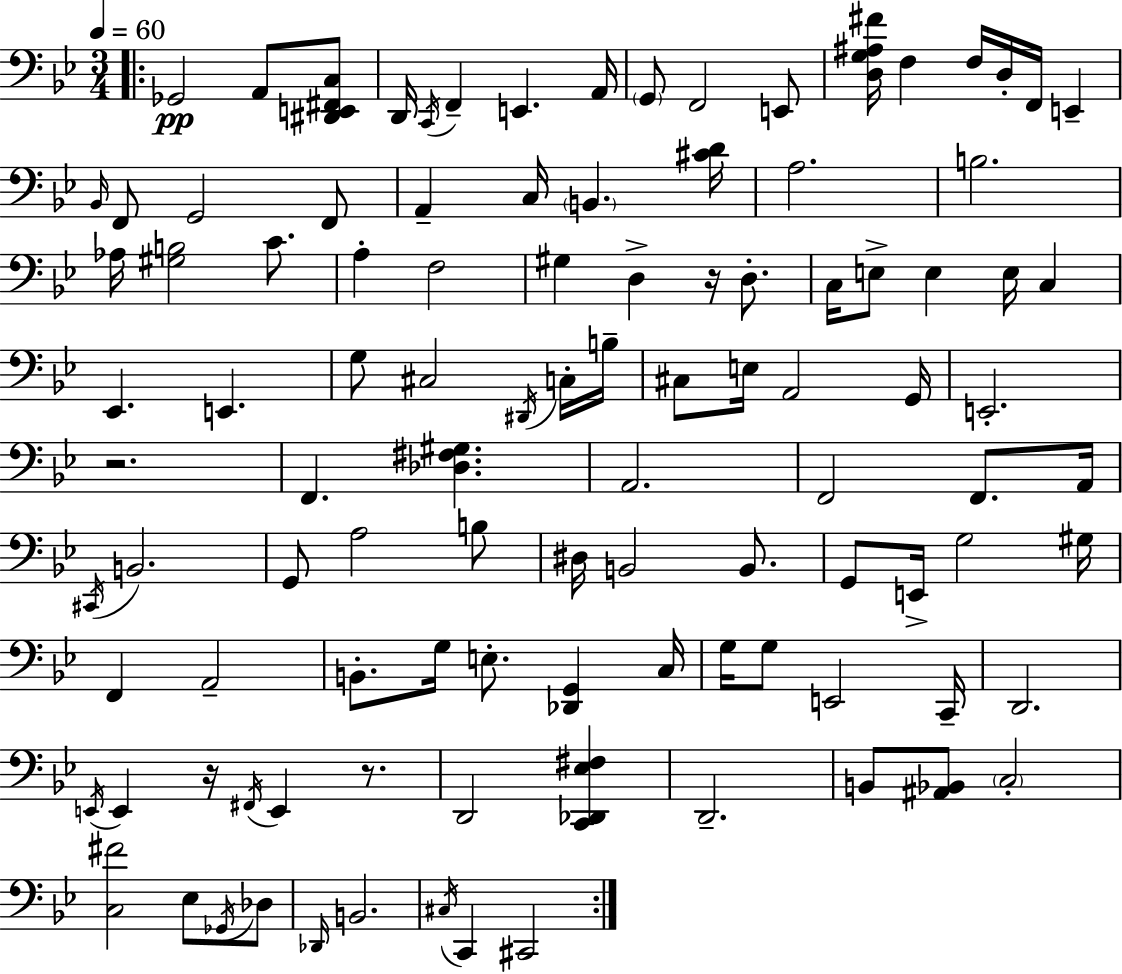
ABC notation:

X:1
T:
M:3/4
L:1/8
Q:1/4=60
K:Bb clef=bass
|: !pp!_G,,4 A,, [^D,,=E,,^F,,C,] | D,,/2 {/C,,/2} !tenuto!F,,2 =E,,3 A,,/2 | G,, F,,4 =E,, | [D,G,^A,^F]/2 =F,2 =F,/2 .D,/2 =F,,/2 !tenuto!=E,,2 |
{B,,/2} F,, G,,4 F,, | !tenuto!A,,2 C,/2 =B,,3 [^CD]/2 | A,6 | =B,6 |
_A,/2 [^G,=B,]4 C3/2 | .A,2 F,4 | ^G,2 !accent!D,2 z/2 .D,3/2 | C,/2 !accent!=E, =E,2 =E,/2 C,2 |
E,,3 =E,,3 | G, ^C,4 {/^D,,/2} .=C,/2 !tenuto!=B,/2 | ^C, =E,/2 A,,4 G,,/2 | .=E,,6 |
z6 | F,,3 [_D,^F,^G,]3 | A,,6 | F,,4 F,,3/2 A,,/2 |
{/^C,,/2} =B,,6 | G,, A,4 =B, | ^D,/2 =B,,4 =B,,3/2 | G,, !accent!=E,,/2 G,4 ^G,/2 |
F,,2 !tenuto!A,,4 | .=B,,3/2 G,/2 .=E,3/2 [_D,,G,,]2 C,/2 | G,/2 G, =E,,4 !tenuto!C,,/2 | D,,6 |
{/=E,,/2} =E,,2 z/2 {/^F,,/2} =E,,2 z3/2 | D,,4 [C,,_D,,E,^F,]2 | !tenuto!D,,6 | =B,, [^A,,_B,,] .C,4 |
[C,^F]4 E, {/_G,,/2} _D, | {_D,,/2} =B,,6 | {/^C,/2} =C,,2 ^C,,4 :|